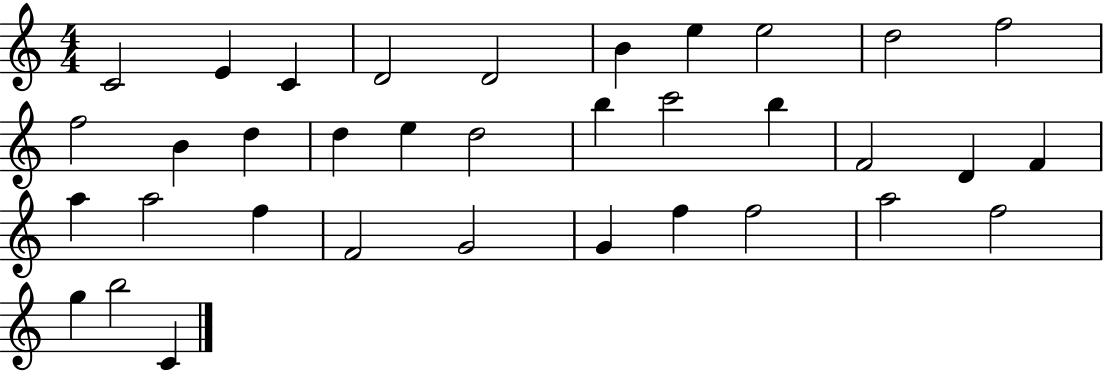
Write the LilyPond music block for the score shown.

{
  \clef treble
  \numericTimeSignature
  \time 4/4
  \key c \major
  c'2 e'4 c'4 | d'2 d'2 | b'4 e''4 e''2 | d''2 f''2 | \break f''2 b'4 d''4 | d''4 e''4 d''2 | b''4 c'''2 b''4 | f'2 d'4 f'4 | \break a''4 a''2 f''4 | f'2 g'2 | g'4 f''4 f''2 | a''2 f''2 | \break g''4 b''2 c'4 | \bar "|."
}